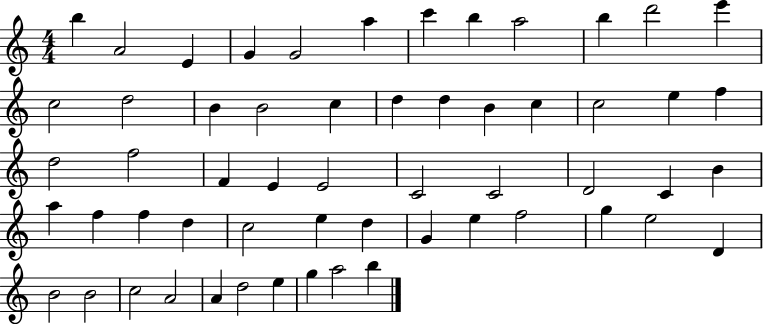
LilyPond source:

{
  \clef treble
  \numericTimeSignature
  \time 4/4
  \key c \major
  b''4 a'2 e'4 | g'4 g'2 a''4 | c'''4 b''4 a''2 | b''4 d'''2 e'''4 | \break c''2 d''2 | b'4 b'2 c''4 | d''4 d''4 b'4 c''4 | c''2 e''4 f''4 | \break d''2 f''2 | f'4 e'4 e'2 | c'2 c'2 | d'2 c'4 b'4 | \break a''4 f''4 f''4 d''4 | c''2 e''4 d''4 | g'4 e''4 f''2 | g''4 e''2 d'4 | \break b'2 b'2 | c''2 a'2 | a'4 d''2 e''4 | g''4 a''2 b''4 | \break \bar "|."
}